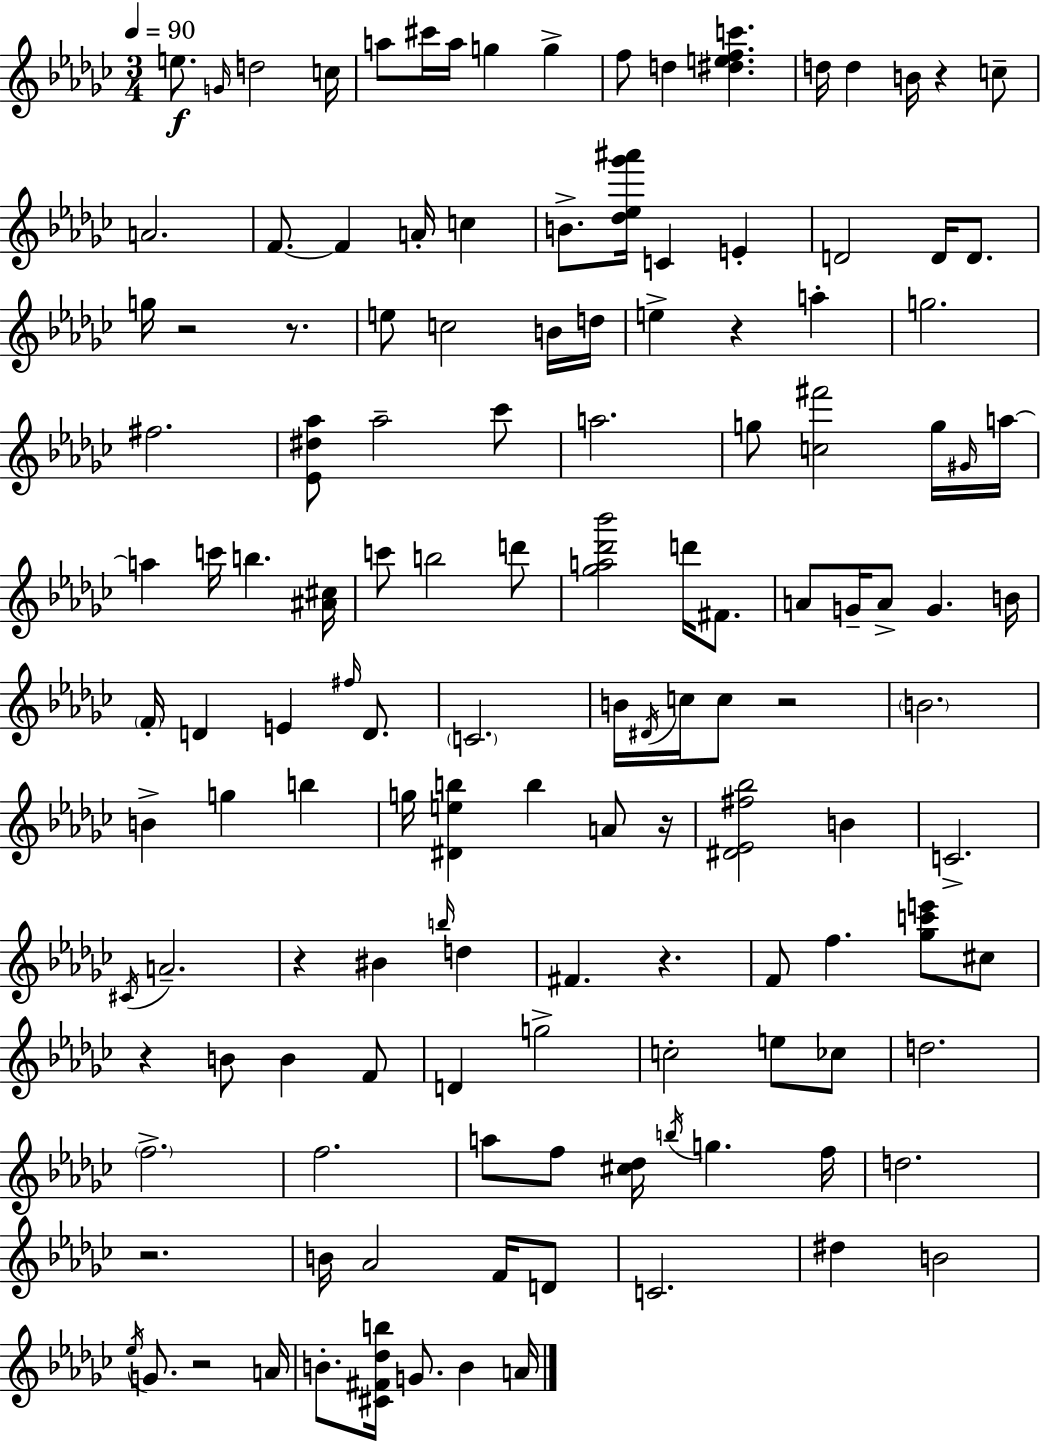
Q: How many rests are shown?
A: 11